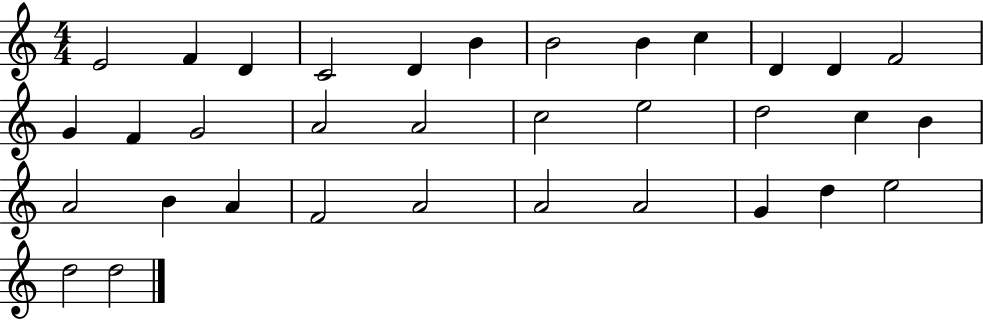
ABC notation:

X:1
T:
M:4/4
L:1/8
K:C
E4 F2 D2 | C4 D2 B2 | B4 B2 c2 | D2 D2 F4 |
G2 F2 G4 | A4 A4 | c4 e4 | d4 c2 B2 |
A4 B2 A2 | F4 A4 | A4 A4 | G2 d2 e4 |
d4 d4 |]